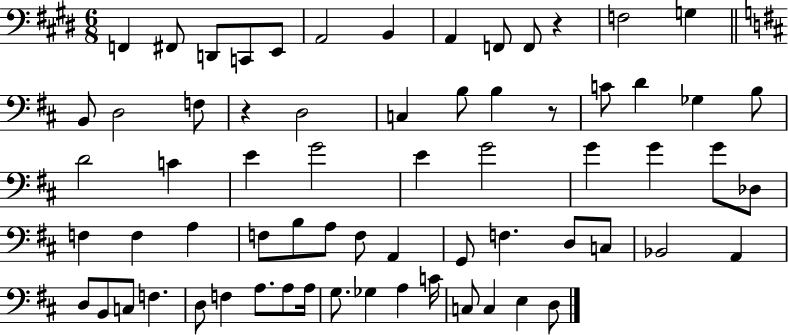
F2/q F#2/e D2/e C2/e E2/e A2/h B2/q A2/q F2/e F2/e R/q F3/h G3/q B2/e D3/h F3/e R/q D3/h C3/q B3/e B3/q R/e C4/e D4/q Gb3/q B3/e D4/h C4/q E4/q G4/h E4/q G4/h G4/q G4/q G4/e Db3/e F3/q F3/q A3/q F3/e B3/e A3/e F3/e A2/q G2/e F3/q. D3/e C3/e Bb2/h A2/q D3/e B2/e C3/e F3/q. D3/e F3/q A3/e. A3/e A3/s G3/e. Gb3/q A3/q C4/s C3/e C3/q E3/q D3/e